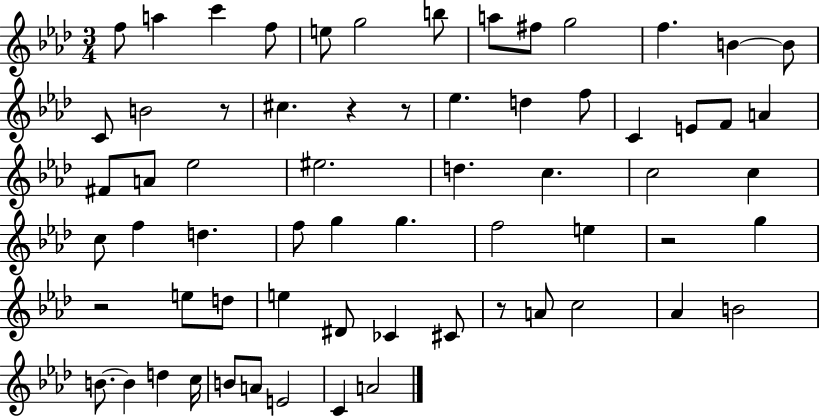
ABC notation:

X:1
T:
M:3/4
L:1/8
K:Ab
f =a2 c'2 f | =e g4 =b | =a ^f g4 | f3 =B2- =B |
C =B4 z | ^c3 z2 z | e3 =d2 f | C2 =E F =A2 |
^F =A e4 | ^e6 | =d3 c3 | c4 c2 |
c f2 =d3 | f g2 g3 | f4 =e2 | z4 g2 |
z4 =e =d | =e2 ^D _C2 ^C | z =A c4 | A2 =B4 |
=B3/2- =B2 =d2 c/2 | =B =A =E4 | C2 =A4 |]